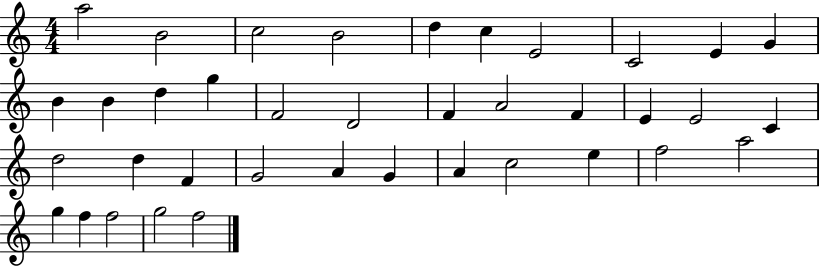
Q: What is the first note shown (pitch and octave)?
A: A5